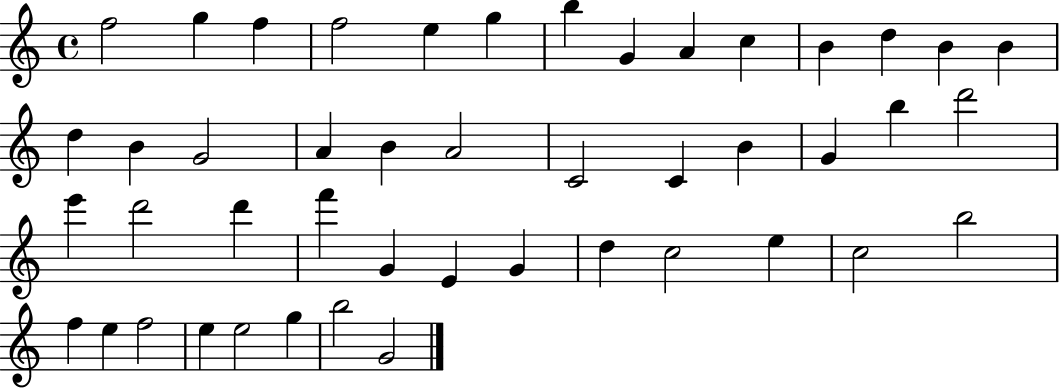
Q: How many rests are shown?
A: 0